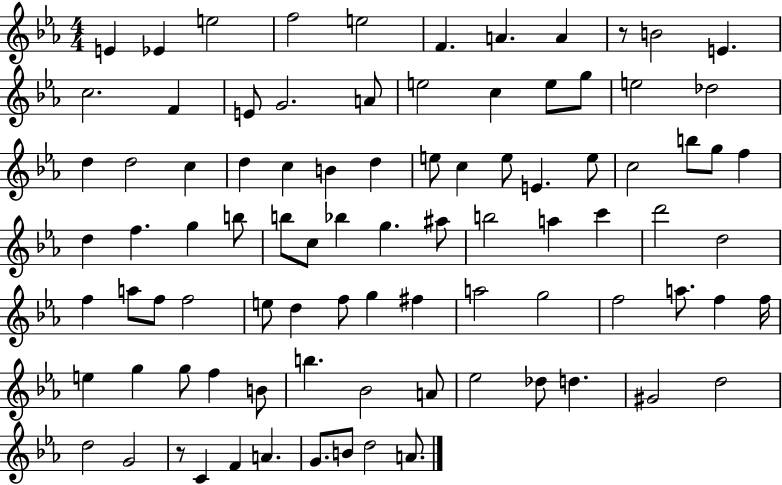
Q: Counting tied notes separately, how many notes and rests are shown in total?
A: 90